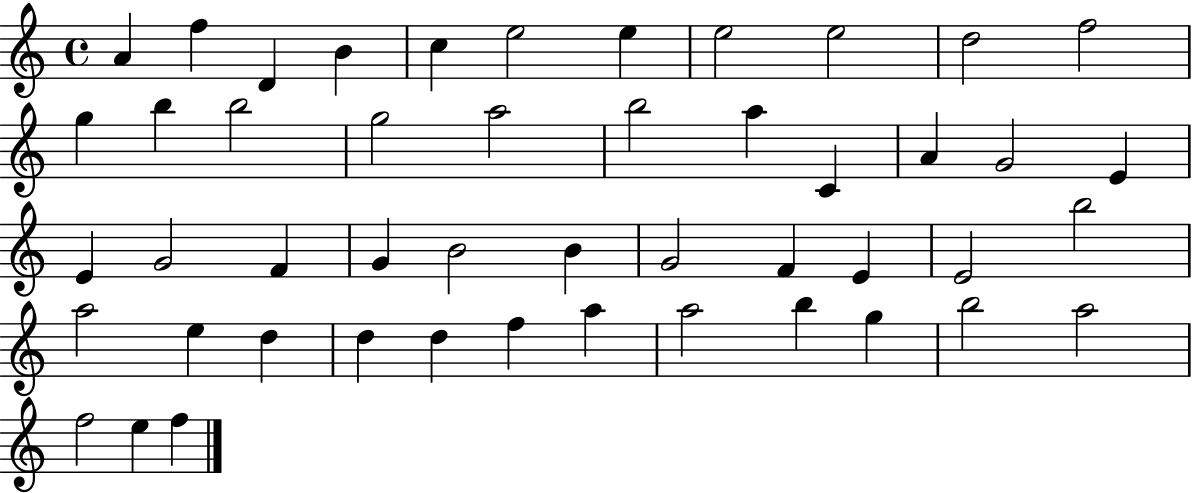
{
  \clef treble
  \time 4/4
  \defaultTimeSignature
  \key c \major
  a'4 f''4 d'4 b'4 | c''4 e''2 e''4 | e''2 e''2 | d''2 f''2 | \break g''4 b''4 b''2 | g''2 a''2 | b''2 a''4 c'4 | a'4 g'2 e'4 | \break e'4 g'2 f'4 | g'4 b'2 b'4 | g'2 f'4 e'4 | e'2 b''2 | \break a''2 e''4 d''4 | d''4 d''4 f''4 a''4 | a''2 b''4 g''4 | b''2 a''2 | \break f''2 e''4 f''4 | \bar "|."
}